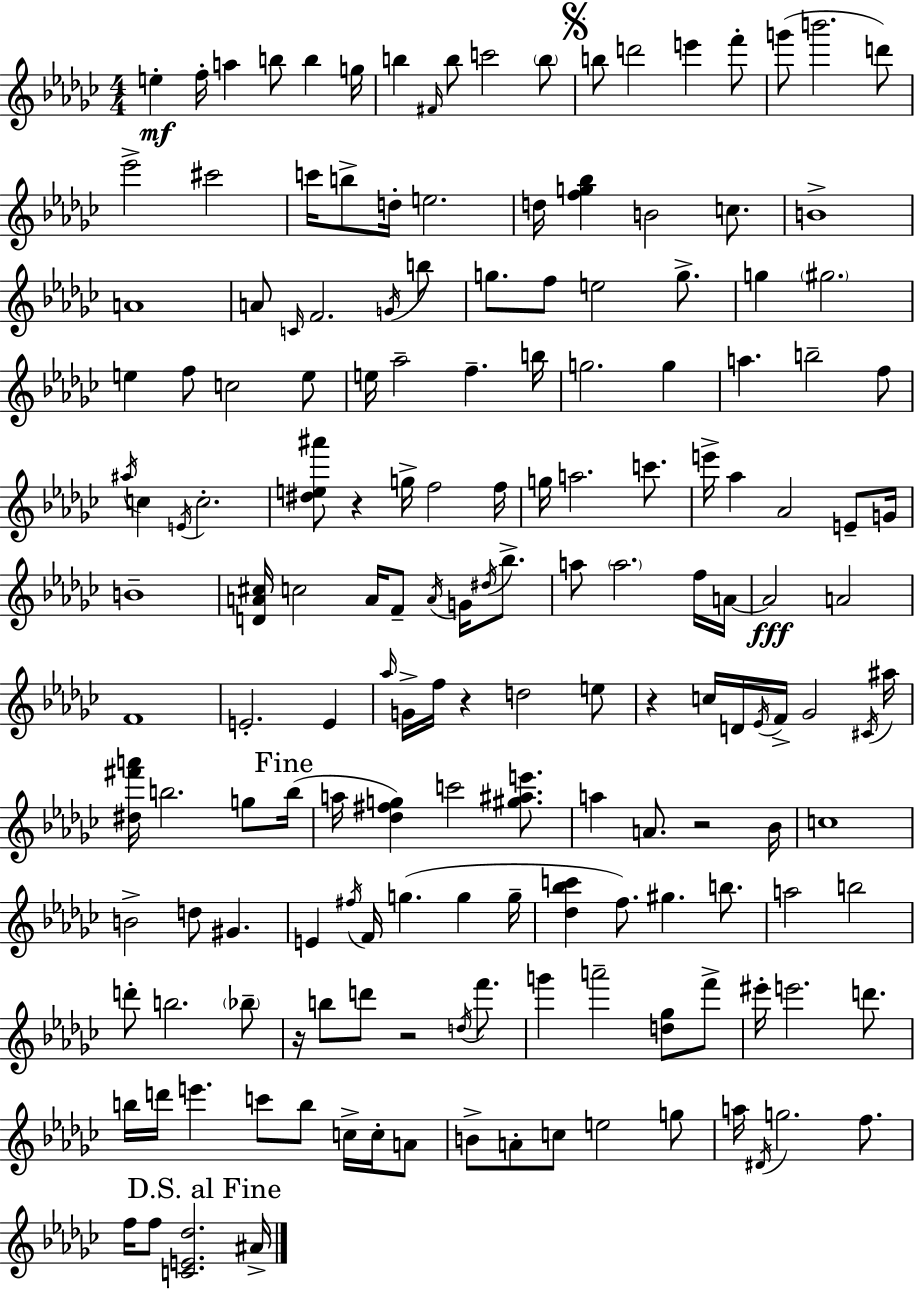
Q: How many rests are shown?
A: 6